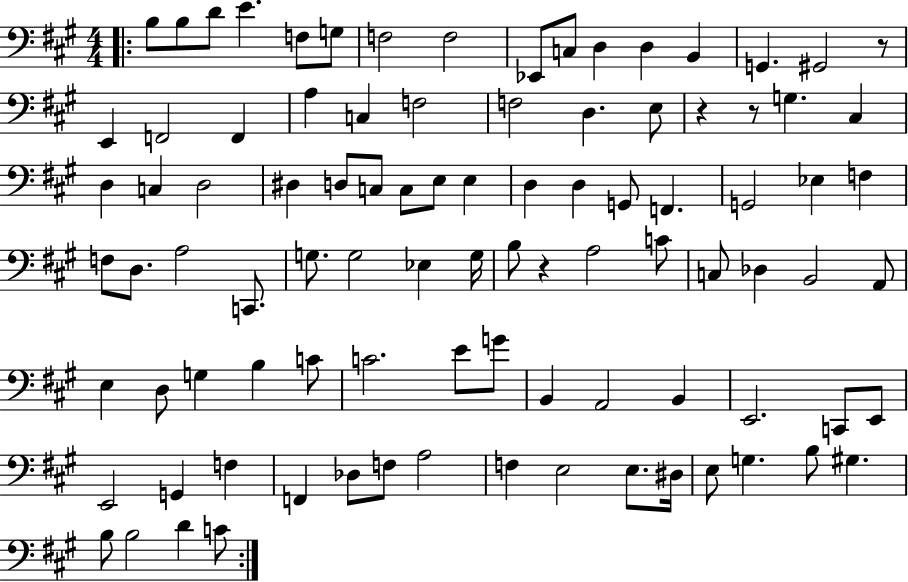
{
  \clef bass
  \numericTimeSignature
  \time 4/4
  \key a \major
  \repeat volta 2 { \bar ".|:" b8 b8 d'8 e'4. f8 g8 | f2 f2 | ees,8 c8 d4 d4 b,4 | g,4. gis,2 r8 | \break e,4 f,2 f,4 | a4 c4 f2 | f2 d4. e8 | r4 r8 g4. cis4 | \break d4 c4 d2 | dis4 d8 c8 c8 e8 e4 | d4 d4 g,8 f,4. | g,2 ees4 f4 | \break f8 d8. a2 c,8. | g8. g2 ees4 g16 | b8 r4 a2 c'8 | c8 des4 b,2 a,8 | \break e4 d8 g4 b4 c'8 | c'2. e'8 g'8 | b,4 a,2 b,4 | e,2. c,8 e,8 | \break e,2 g,4 f4 | f,4 des8 f8 a2 | f4 e2 e8. dis16 | e8 g4. b8 gis4. | \break b8 b2 d'4 c'8 | }
}